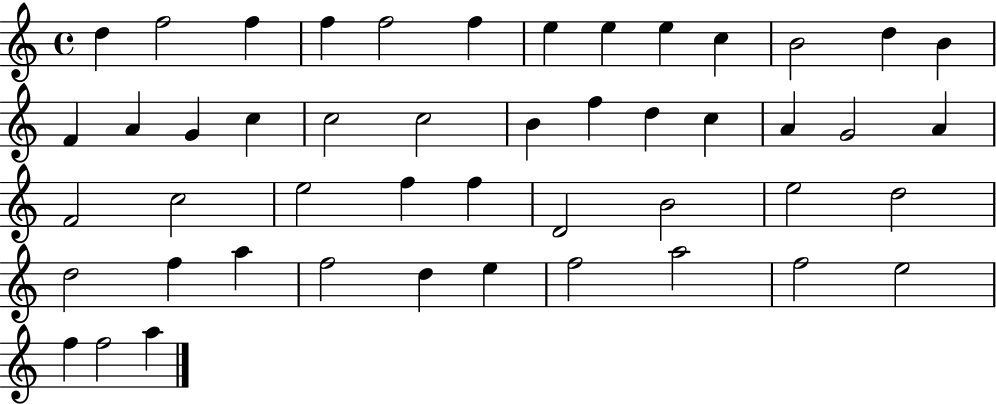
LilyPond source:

{
  \clef treble
  \time 4/4
  \defaultTimeSignature
  \key c \major
  d''4 f''2 f''4 | f''4 f''2 f''4 | e''4 e''4 e''4 c''4 | b'2 d''4 b'4 | \break f'4 a'4 g'4 c''4 | c''2 c''2 | b'4 f''4 d''4 c''4 | a'4 g'2 a'4 | \break f'2 c''2 | e''2 f''4 f''4 | d'2 b'2 | e''2 d''2 | \break d''2 f''4 a''4 | f''2 d''4 e''4 | f''2 a''2 | f''2 e''2 | \break f''4 f''2 a''4 | \bar "|."
}